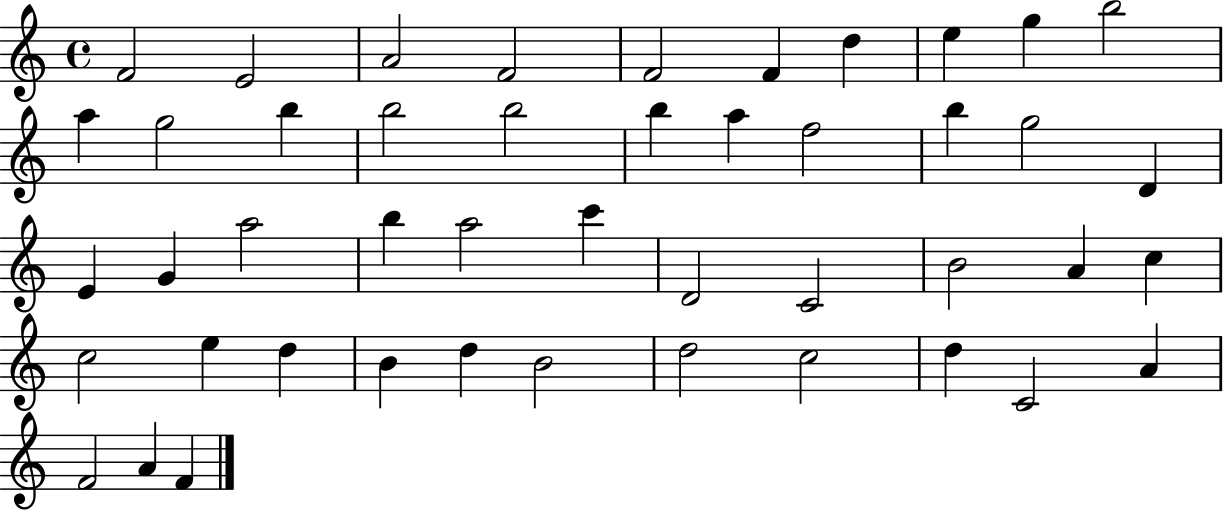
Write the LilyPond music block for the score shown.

{
  \clef treble
  \time 4/4
  \defaultTimeSignature
  \key c \major
  f'2 e'2 | a'2 f'2 | f'2 f'4 d''4 | e''4 g''4 b''2 | \break a''4 g''2 b''4 | b''2 b''2 | b''4 a''4 f''2 | b''4 g''2 d'4 | \break e'4 g'4 a''2 | b''4 a''2 c'''4 | d'2 c'2 | b'2 a'4 c''4 | \break c''2 e''4 d''4 | b'4 d''4 b'2 | d''2 c''2 | d''4 c'2 a'4 | \break f'2 a'4 f'4 | \bar "|."
}